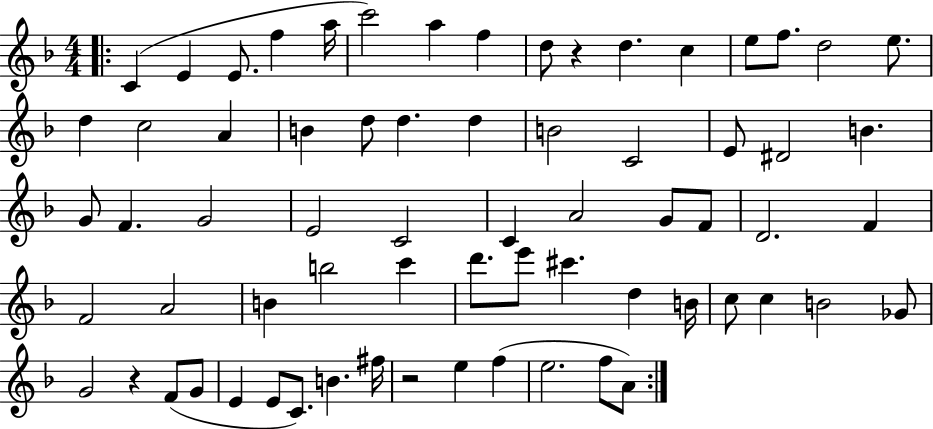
{
  \clef treble
  \numericTimeSignature
  \time 4/4
  \key f \major
  \repeat volta 2 { \bar ".|:" c'4( e'4 e'8. f''4 a''16 | c'''2) a''4 f''4 | d''8 r4 d''4. c''4 | e''8 f''8. d''2 e''8. | \break d''4 c''2 a'4 | b'4 d''8 d''4. d''4 | b'2 c'2 | e'8 dis'2 b'4. | \break g'8 f'4. g'2 | e'2 c'2 | c'4 a'2 g'8 f'8 | d'2. f'4 | \break f'2 a'2 | b'4 b''2 c'''4 | d'''8. e'''8 cis'''4. d''4 b'16 | c''8 c''4 b'2 ges'8 | \break g'2 r4 f'8( g'8 | e'4 e'8 c'8.) b'4. fis''16 | r2 e''4 f''4( | e''2. f''8 a'8) | \break }
}